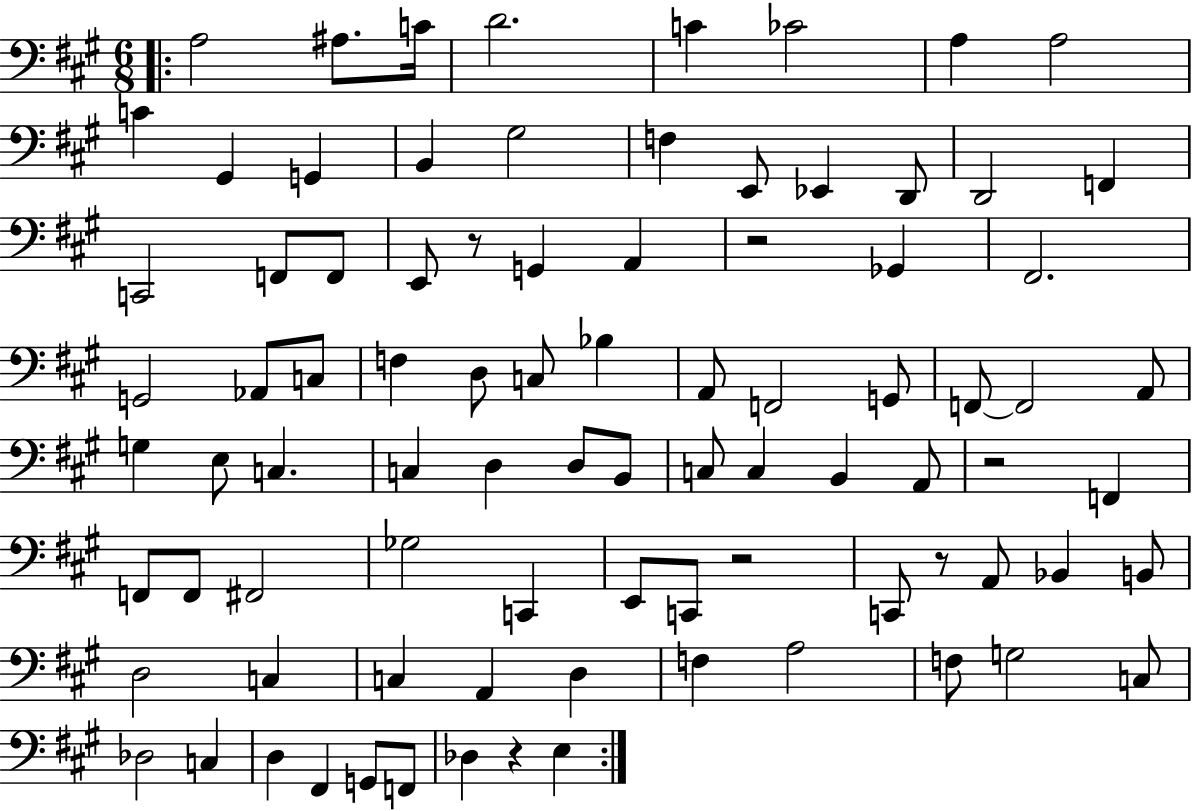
{
  \clef bass
  \numericTimeSignature
  \time 6/8
  \key a \major
  \repeat volta 2 { \bar ".|:" a2 ais8. c'16 | d'2. | c'4 ces'2 | a4 a2 | \break c'4 gis,4 g,4 | b,4 gis2 | f4 e,8 ees,4 d,8 | d,2 f,4 | \break c,2 f,8 f,8 | e,8 r8 g,4 a,4 | r2 ges,4 | fis,2. | \break g,2 aes,8 c8 | f4 d8 c8 bes4 | a,8 f,2 g,8 | f,8~ f,2 a,8 | \break g4 e8 c4. | c4 d4 d8 b,8 | c8 c4 b,4 a,8 | r2 f,4 | \break f,8 f,8 fis,2 | ges2 c,4 | e,8 c,8 r2 | c,8 r8 a,8 bes,4 b,8 | \break d2 c4 | c4 a,4 d4 | f4 a2 | f8 g2 c8 | \break des2 c4 | d4 fis,4 g,8 f,8 | des4 r4 e4 | }
}